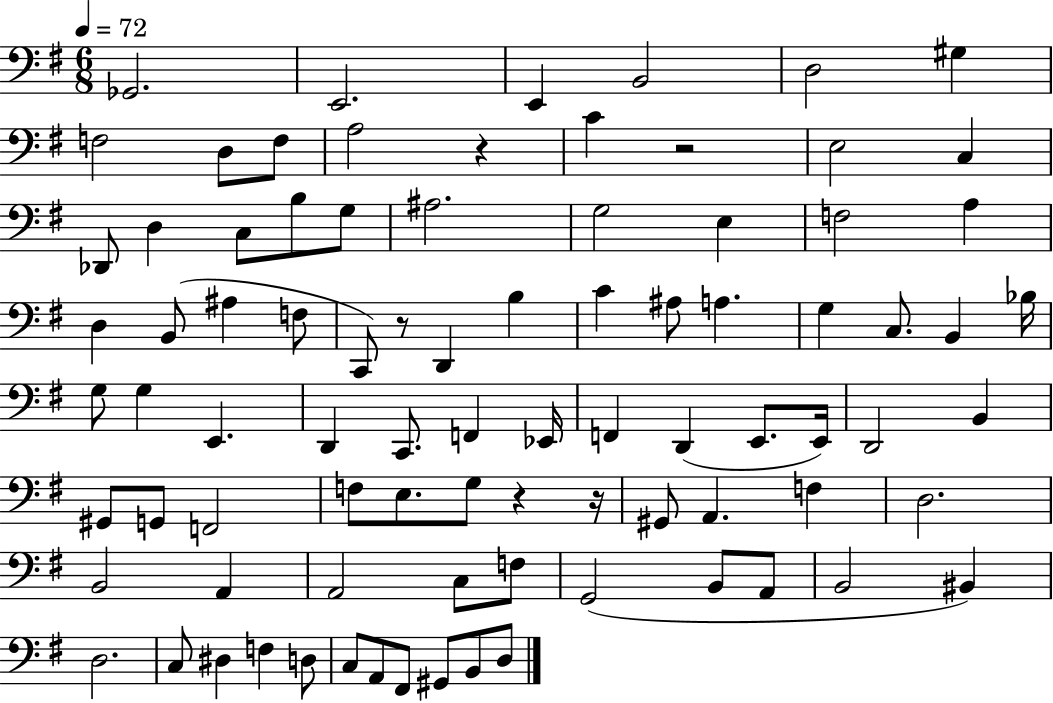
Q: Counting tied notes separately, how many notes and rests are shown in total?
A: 86